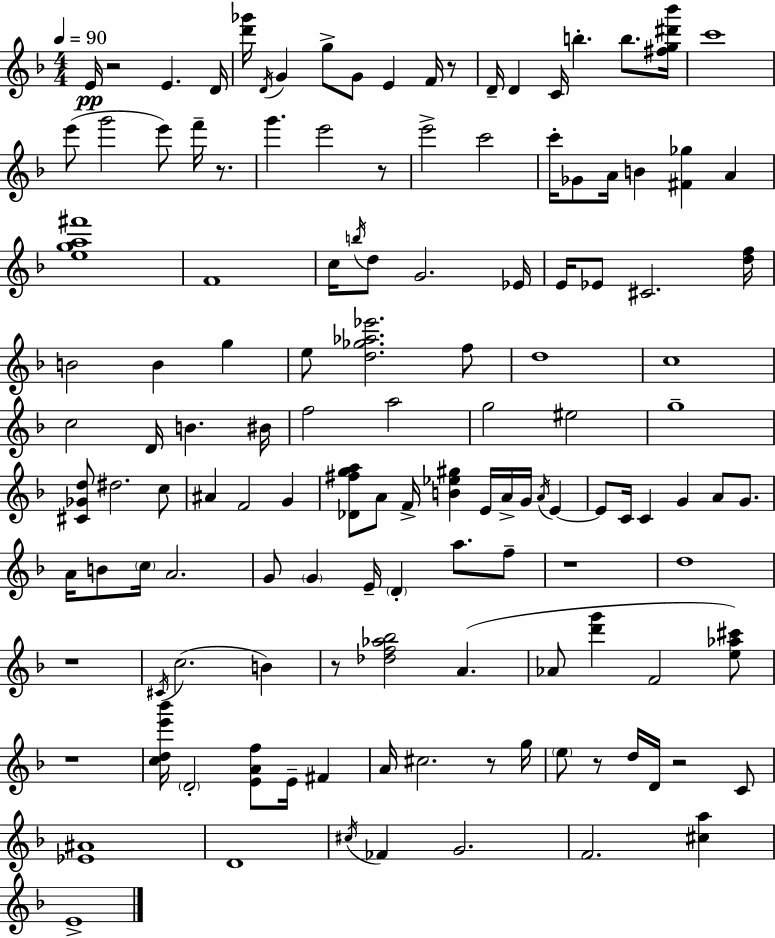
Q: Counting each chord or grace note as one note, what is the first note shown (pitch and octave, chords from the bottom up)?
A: E4